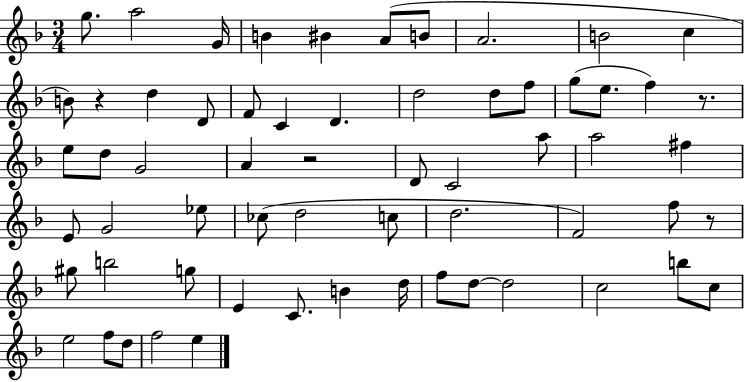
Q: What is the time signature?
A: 3/4